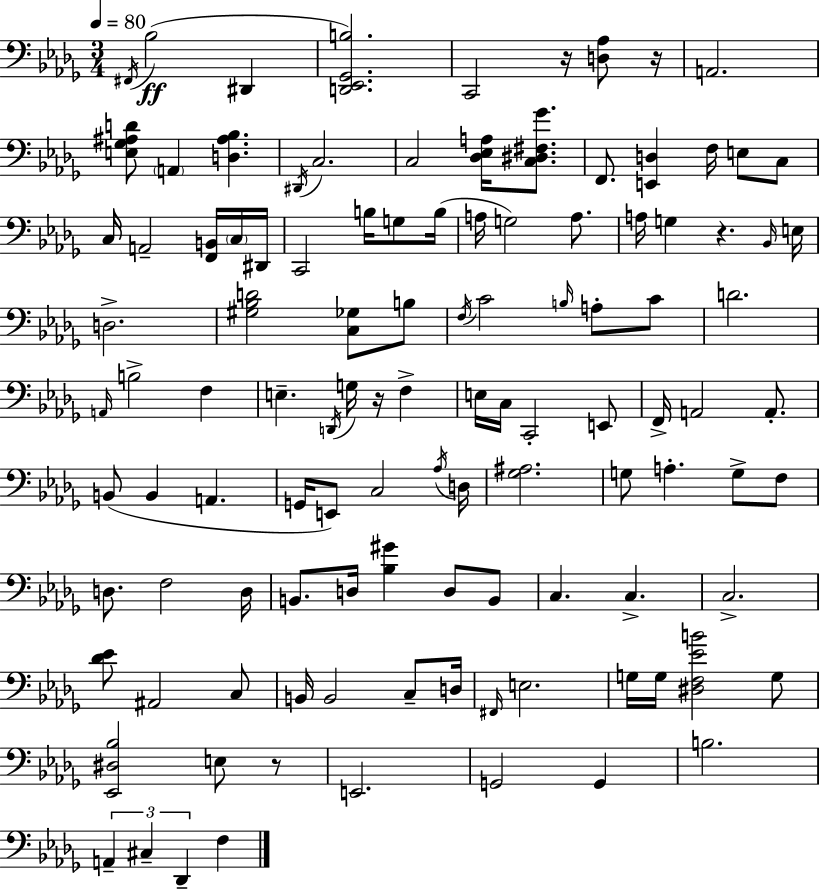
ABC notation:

X:1
T:
M:3/4
L:1/8
Q:1/4=80
K:Bbm clef=bass
{/^F,,/2} (!ff!B,4 ^D,,2 | [=D,,E,,G,,=B,]6) | C,,4 z/2 [=D,A,] z/2 | =A,,6 |
[=E,G,^A,=D] =A,,2 [=D,^A,B,]3 | {/^D,,/2} C,6 | C,4 [D,E,=A,]/2 [C,^D,^F,G]3/2 | F,,3/2 [=E,,=D,]2 F,/2 =E, C, |
C,/2 !tenuto!=A,,4 [F,,=B,,]/2 C,/2 ^D,,/2 | C,,4 =B,/2 =G, (=B,/2 | =A,/2 =G,4) =A,3/2 | =A,/2 =G,2 z3 {B,,/2} =E,/2 |
!accent!=D,6 | [^G,B,=D]4 [C,_G,] =B, | {/F,/2} C4 {=B,/2} .=A, C | =D6 |
{=A,,/2} !accent!=B,4 F,2 | !tenuto!=E,3 {/=D,,/2} =G,/2 z/2 !accent!F,2 | =E,/2 C,/2 .C,,4 =E,, | !accent!F,,/2 =A,,4 .=A,,3/2 |
(=B,, =B,,2 =A,,3 | =G,,/2 =E,,) C,4 {/A,/2} =D,/2 | [G,^A,]6 | =G, .=A,3 !accent!=G, F, |
=D,3/2 F,4 =D,/2 | =B,,3/2 =D,/2 [_B,^G]2 =D, =B,, | C,3 !accent!C,3 | !accent!C,6 |
[DE] ^A,,4 C, | =B,,/2 =B,,4 !tenuto!C, =D,/2 | {^F,,/2} =E,6 | =G,/2 =G,/2 [^D,F,E=B]4 =G, |
[E,,^D,B,]4 =E, z | =E,,6 | =G,,4 =G,,2 | =B,6 |
(3!tenuto!=A,,2 !tenuto!^C,2 !tenuto!D,,2 F,2 |]